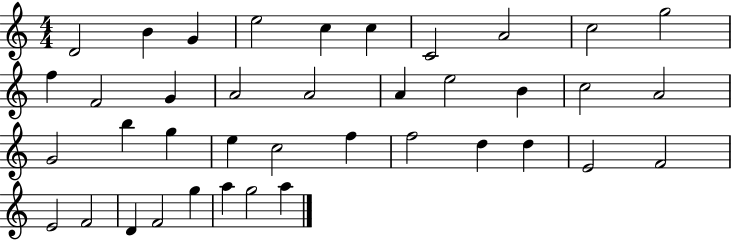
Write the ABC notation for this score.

X:1
T:
M:4/4
L:1/8
K:C
D4 B2 G2 | e4 c2 c2 | C4 A4 | c4 g4 |
f2 F4 G2 | A4 A4 | A2 e4 B2 | c4 A4 |
G4 b2 g2 | e2 c4 f2 | f4 d2 d2 | E4 F4 |
E4 F4 | D2 F4 g2 | a2 g4 a2 |]